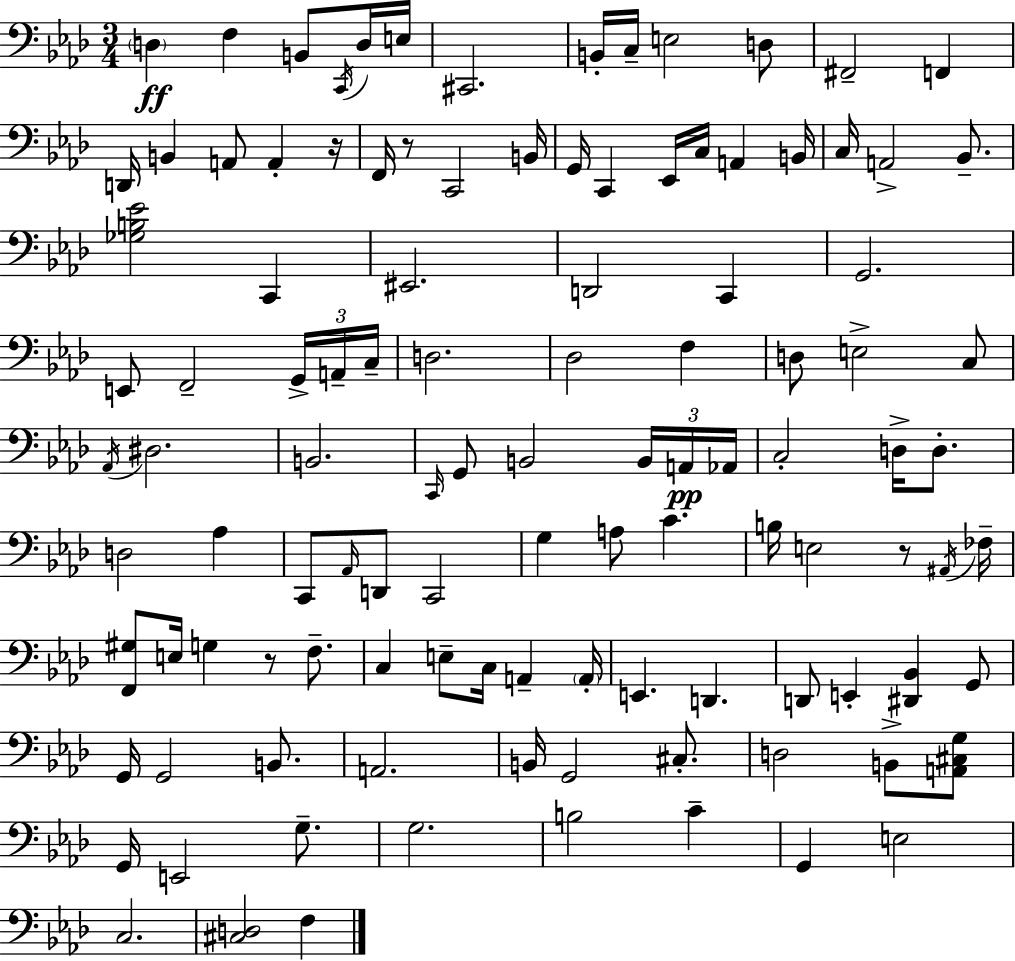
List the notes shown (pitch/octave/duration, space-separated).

D3/q F3/q B2/e {C2/s} D3/s E3/s C#2/h. B2/s C3/s E3/h D3/e F#2/h F2/q D2/s B2/q A2/e A2/q R/s F2/s R/e C2/h B2/s G2/s C2/q Eb2/s C3/s A2/q B2/s C3/s A2/h Bb2/e. [Gb3,B3,Eb4]/h C2/q E#2/h. D2/h C2/q G2/h. E2/e F2/h 3(G2/s A2/s C3/s) D3/h. Db3/h F3/q D3/e E3/h C3/e {Ab2/s} D#3/h. B2/h. {C2/s} G2/e B2/h 3(B2/s A2/s Ab2/s) C3/h D3/s D3/e. D3/h Ab3/q C2/e {Ab2/s} D2/e C2/h G3/q A3/e C4/q. B3/s E3/h R/e {A#2/s} Fb3/s [F2,G#3]/e E3/s G3/q R/e F3/e. C3/q E3/e C3/s A2/q A2/s E2/q. D2/q. D2/e E2/q [D#2,Bb2]/q G2/e G2/s G2/h B2/e. A2/h. B2/s G2/h C#3/e. D3/h B2/e [A2,C#3,G3]/e G2/s E2/h G3/e. G3/h. B3/h C4/q G2/q E3/h C3/h. [C#3,D3]/h F3/q